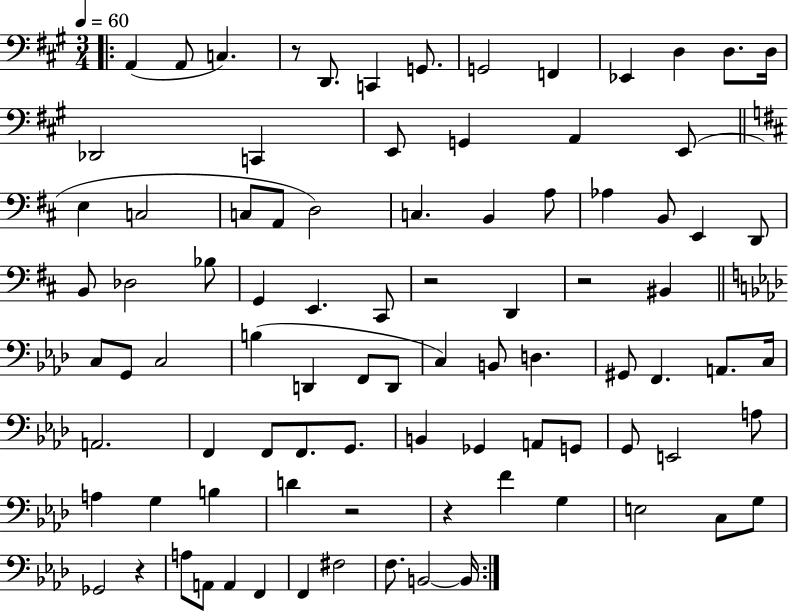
X:1
T:
M:3/4
L:1/8
Q:1/4=60
K:A clef=bass
|: (A,,2 A,, =C,3) | z D,,3/2 =C,,2 =G,,3/2 | =G,,4 =F,,2 | _E,,2 D,2 D,3/2 D,/2 |
_D,,4 =C,,2 | E,, =G,,2 A,,2 (E,, ||
K:Bm clef=bass
E,2 =C,4 | =C, A,, D,4) | =C,3 B,,2 A, | _A,2 B,, E,,2 D,, |
B,, _D,4 _B, | G,,2 E,,3 C,, | z4 D,,2 | z4 ^B,,2 ||
K:Fm clef=bass
C, G,, C,4 | (=B,2 =D,,2 F,, =D,, | C,2) =B,, =D,3 | ^G,, F,,3 =A,,3/2 C,/2 |
=A,,6 | F,,2 F,, F,,3/2 G,,3/2 | =B,,2 _G,,2 =A,, =G,, | G,, =E,,4 =A, |
=A,2 G,2 =B,2 | =D2 z4 | z2 F2 G,2 | =E,4 C, G, |
_G,,4 z2 | =A, =A,, =A,,2 F,,2 | F,,2 ^F,4 | F,3/2 =B,,4- =B,,/2 :|